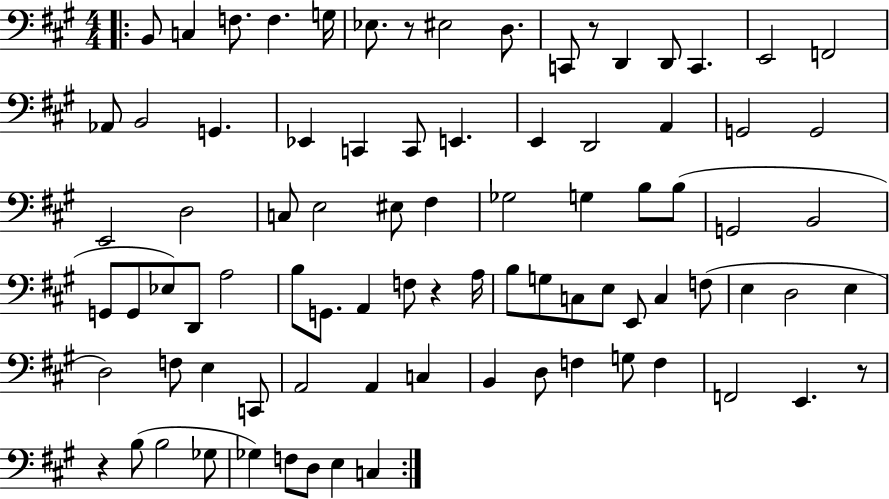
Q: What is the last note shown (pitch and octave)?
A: C3